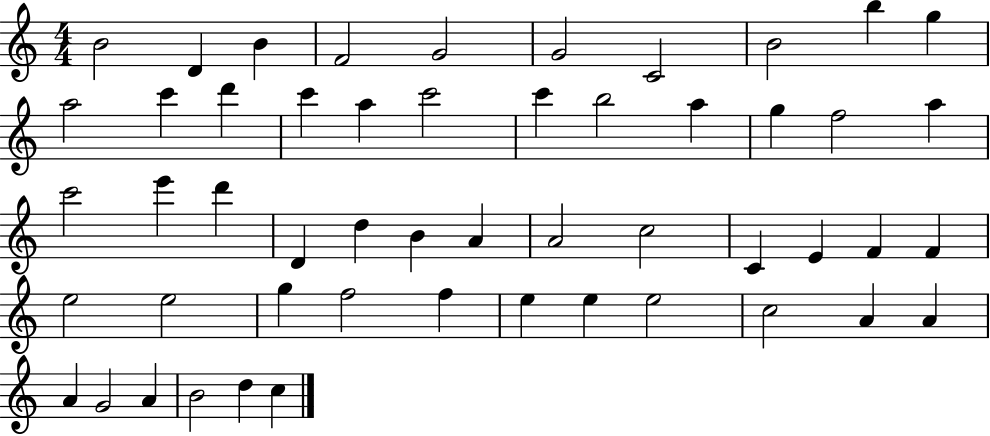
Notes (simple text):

B4/h D4/q B4/q F4/h G4/h G4/h C4/h B4/h B5/q G5/q A5/h C6/q D6/q C6/q A5/q C6/h C6/q B5/h A5/q G5/q F5/h A5/q C6/h E6/q D6/q D4/q D5/q B4/q A4/q A4/h C5/h C4/q E4/q F4/q F4/q E5/h E5/h G5/q F5/h F5/q E5/q E5/q E5/h C5/h A4/q A4/q A4/q G4/h A4/q B4/h D5/q C5/q